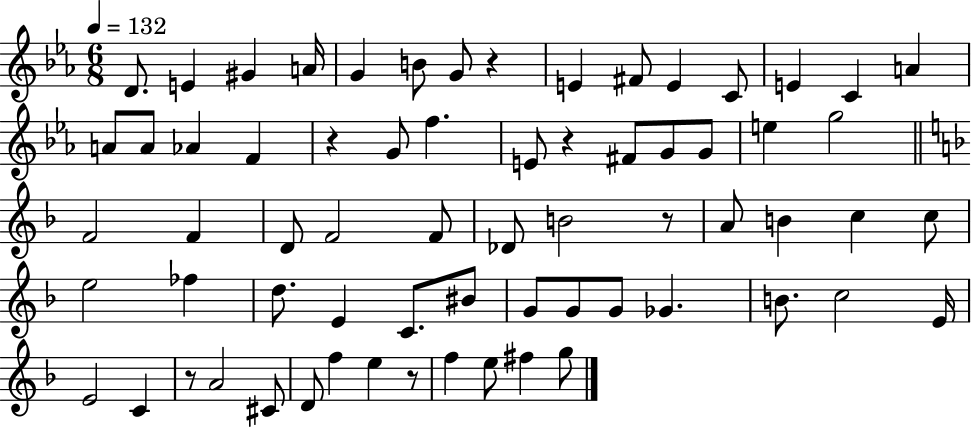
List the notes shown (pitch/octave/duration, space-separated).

D4/e. E4/q G#4/q A4/s G4/q B4/e G4/e R/q E4/q F#4/e E4/q C4/e E4/q C4/q A4/q A4/e A4/e Ab4/q F4/q R/q G4/e F5/q. E4/e R/q F#4/e G4/e G4/e E5/q G5/h F4/h F4/q D4/e F4/h F4/e Db4/e B4/h R/e A4/e B4/q C5/q C5/e E5/h Fb5/q D5/e. E4/q C4/e. B#4/e G4/e G4/e G4/e Gb4/q. B4/e. C5/h E4/s E4/h C4/q R/e A4/h C#4/e D4/e F5/q E5/q R/e F5/q E5/e F#5/q G5/e